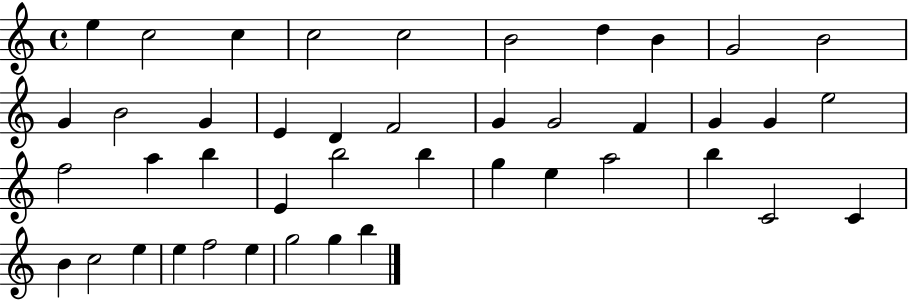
E5/q C5/h C5/q C5/h C5/h B4/h D5/q B4/q G4/h B4/h G4/q B4/h G4/q E4/q D4/q F4/h G4/q G4/h F4/q G4/q G4/q E5/h F5/h A5/q B5/q E4/q B5/h B5/q G5/q E5/q A5/h B5/q C4/h C4/q B4/q C5/h E5/q E5/q F5/h E5/q G5/h G5/q B5/q